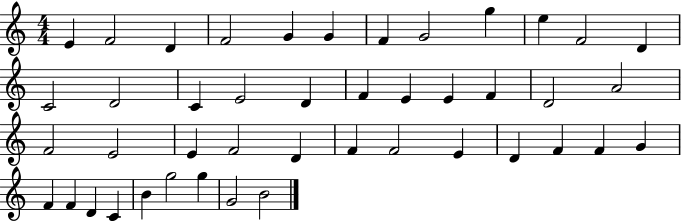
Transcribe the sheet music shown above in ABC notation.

X:1
T:
M:4/4
L:1/8
K:C
E2 F4 D2 | F4 G2 G2 | F2 G4 g2 | e2 F4 D2 |
C4 D4 | C2 E4 D2 | F2 E2 E2 F2 | D4 A4 |
F4 E4 | E2 F4 D2 | F2 F4 E2 | D2 F2 F2 G2 |
F2 F2 D2 C2 | B2 g4 g2 | G4 B4 |]